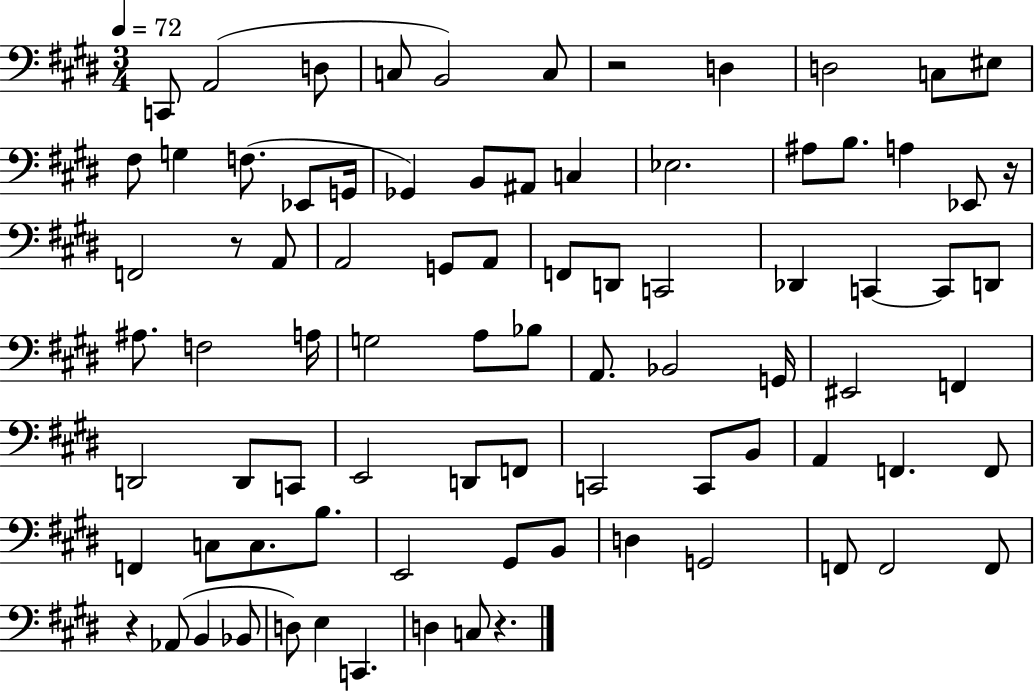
X:1
T:
M:3/4
L:1/8
Q:1/4=72
K:E clef=bass
=C,, (A,,4 =D, | =C, B,,4) =C, | z4 =D,2 | =D,4 =C, ^E, |
F, =G,2 (=F,3/2 _E,, =G,,/2 | _G,,2) B,, ^A,, =C,2 | _E,6 | ^A, B,3/2 =A,2 _E,, z/2 |
=F,,4 z A,, | A,,4 =G,, A,, | =F,, =D,, =C,,4 | _D,,2 =C,,2- =C,, =D,, |
^A,3/2 =F,4 =A,/2 | =G,4 A, _B, | A,,3/2 _B,,4 =G,,/2 | ^E,,4 =F,,2 |
=D,,4 =D,, =C,, | E,,4 =D,, =F,, | =C,,4 =C,, B,, | A,,2 =F,,3 =F,, |
=F,,2 =C, =C,3/2 B,3/2 | E,,4 G,, B,, | =D,2 =G,,4 | =F,, =F,,4 =F,, |
z2 (_A,, B,,2 _B,, | =D,) E,2 =C,,3 | =D,2 =C, z3 |]